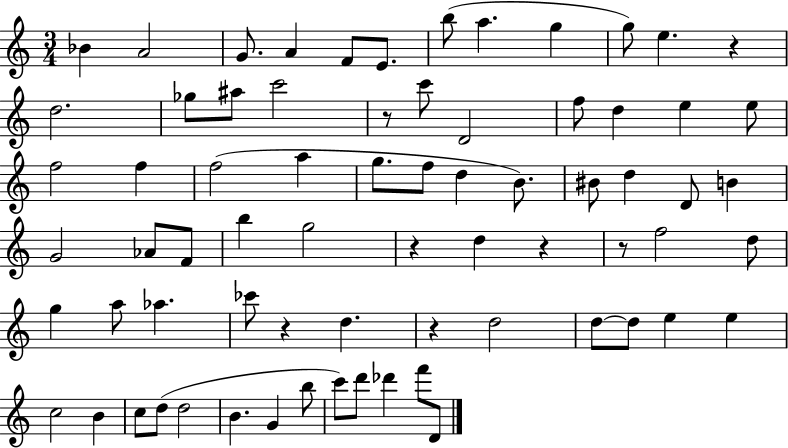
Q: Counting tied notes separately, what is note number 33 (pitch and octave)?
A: B4